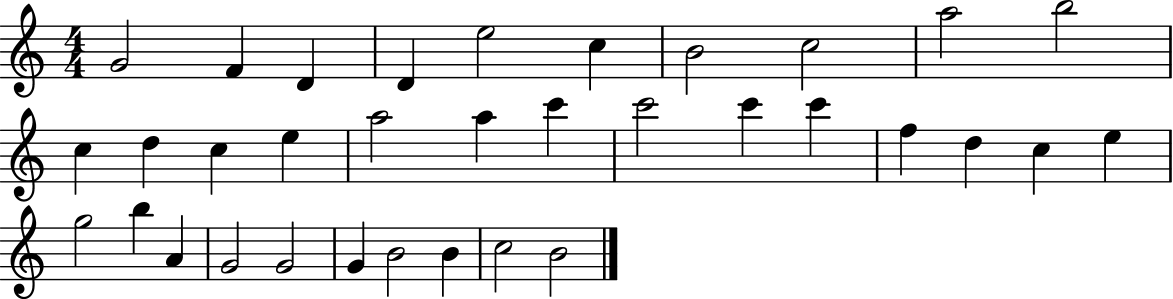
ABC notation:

X:1
T:
M:4/4
L:1/8
K:C
G4 F2 D2 | D2 e4 c2 | B4 c4 | a4 b4 |
c2 d2 c2 e2 | a4 a2 c'2 | c'4 c'2 c'2 | f2 d2 c2 e2 |
g4 b2 A2 | G4 G4 | G2 B4 B2 | c4 B4 |]